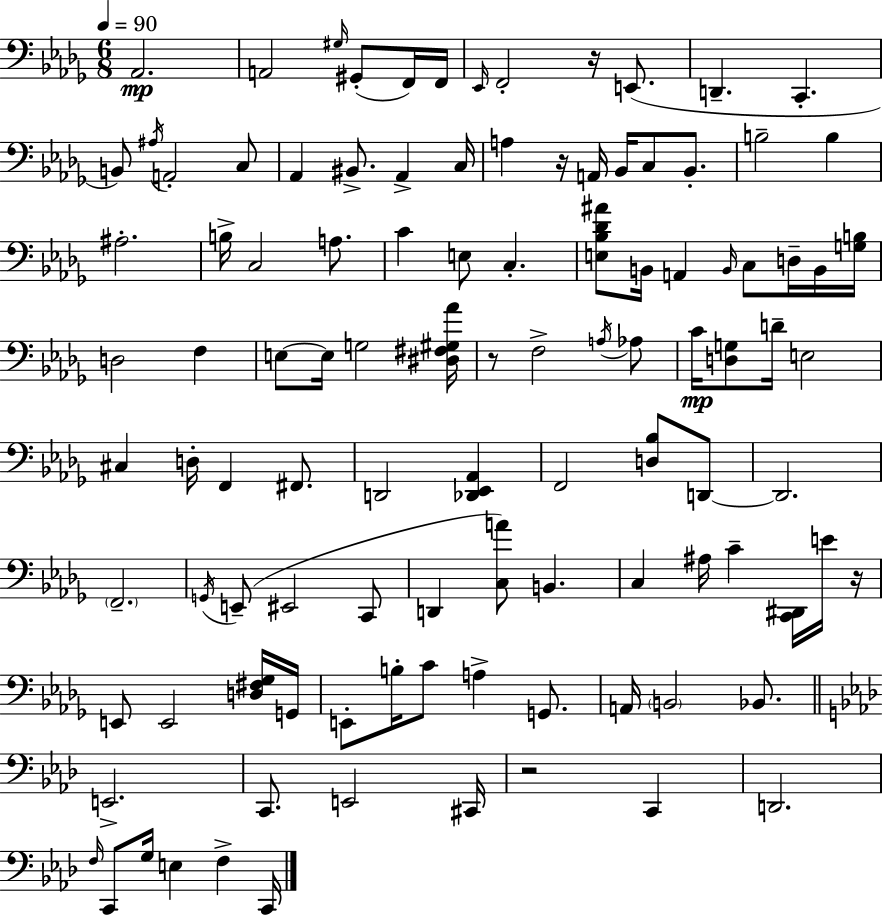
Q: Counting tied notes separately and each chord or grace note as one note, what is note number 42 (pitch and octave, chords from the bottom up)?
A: D3